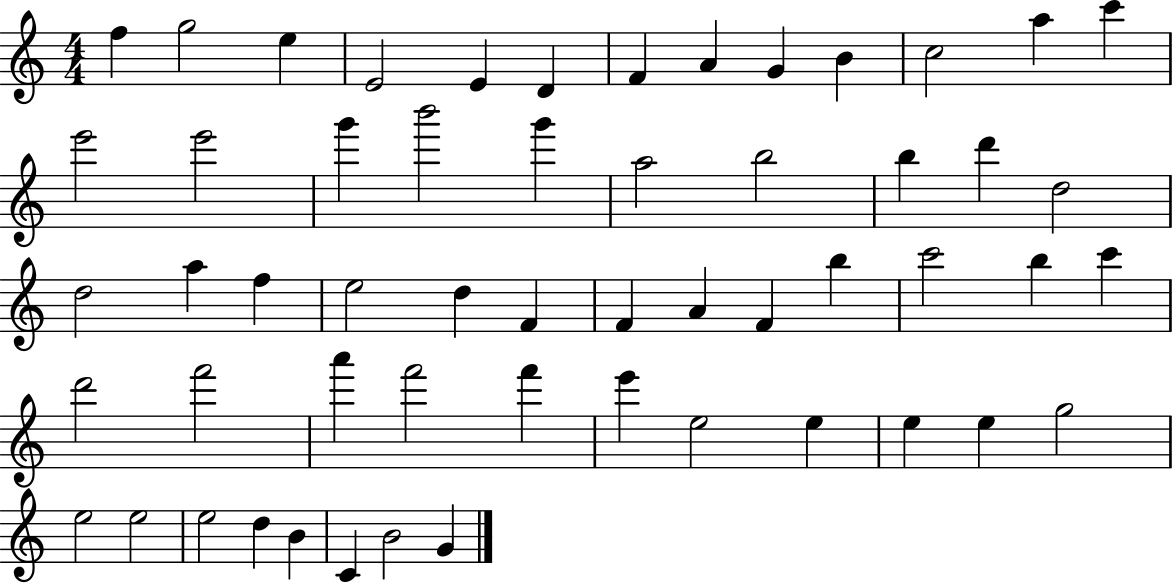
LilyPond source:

{
  \clef treble
  \numericTimeSignature
  \time 4/4
  \key c \major
  f''4 g''2 e''4 | e'2 e'4 d'4 | f'4 a'4 g'4 b'4 | c''2 a''4 c'''4 | \break e'''2 e'''2 | g'''4 b'''2 g'''4 | a''2 b''2 | b''4 d'''4 d''2 | \break d''2 a''4 f''4 | e''2 d''4 f'4 | f'4 a'4 f'4 b''4 | c'''2 b''4 c'''4 | \break d'''2 f'''2 | a'''4 f'''2 f'''4 | e'''4 e''2 e''4 | e''4 e''4 g''2 | \break e''2 e''2 | e''2 d''4 b'4 | c'4 b'2 g'4 | \bar "|."
}